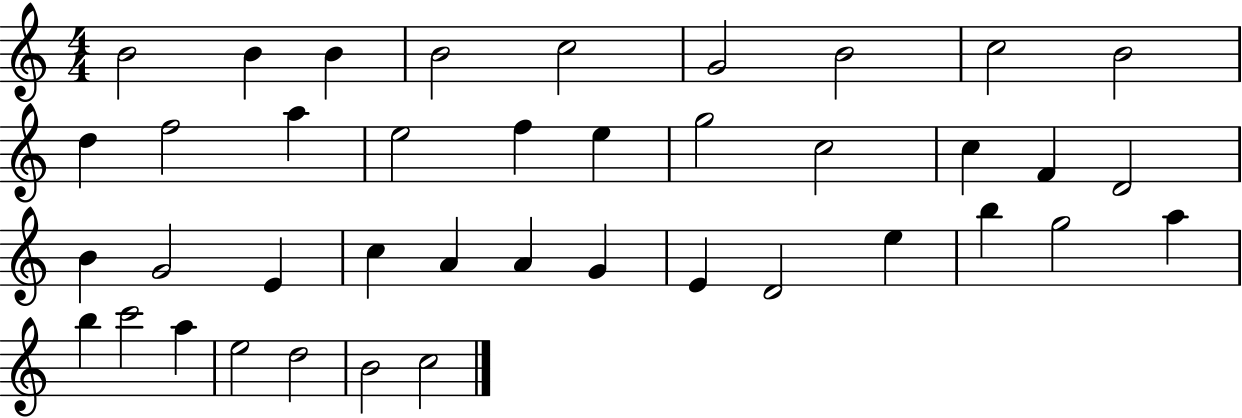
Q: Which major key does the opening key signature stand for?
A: C major